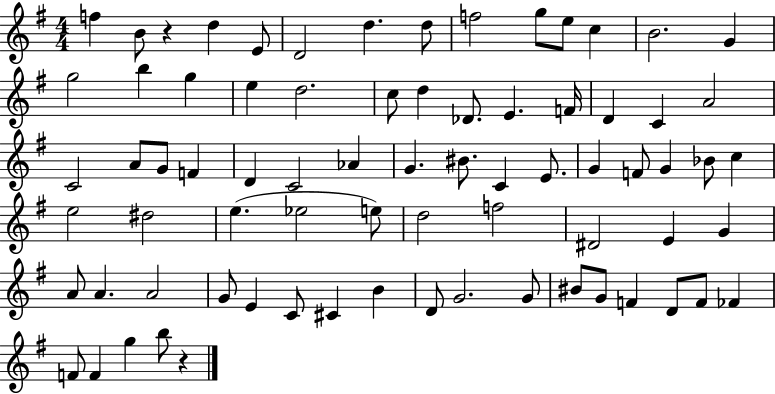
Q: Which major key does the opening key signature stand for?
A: G major